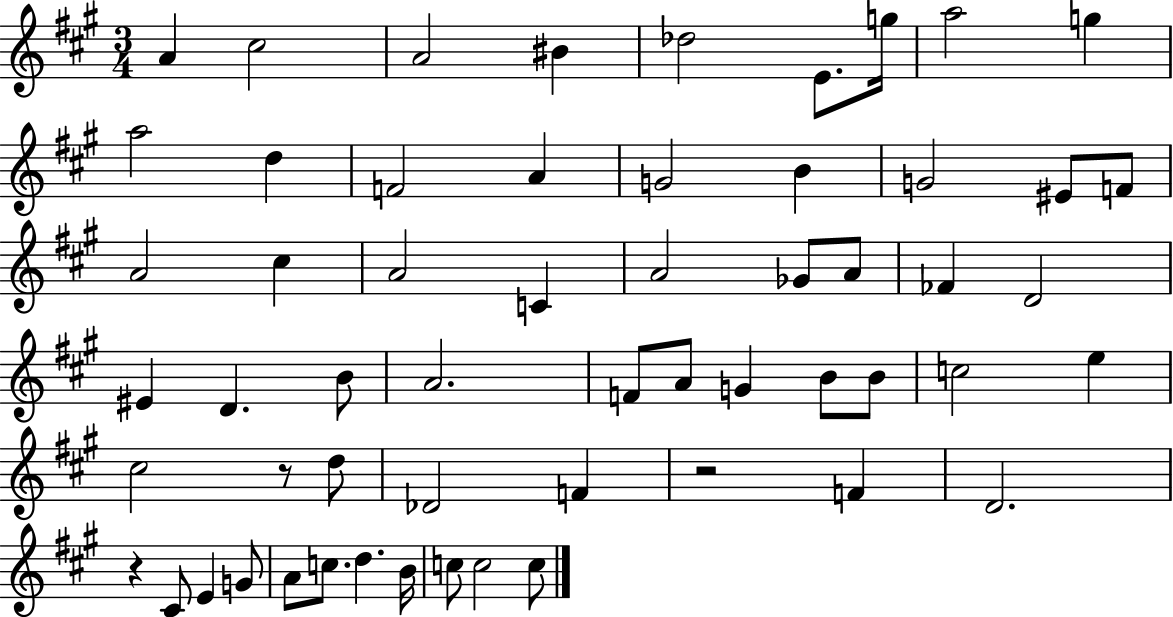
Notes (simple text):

A4/q C#5/h A4/h B#4/q Db5/h E4/e. G5/s A5/h G5/q A5/h D5/q F4/h A4/q G4/h B4/q G4/h E#4/e F4/e A4/h C#5/q A4/h C4/q A4/h Gb4/e A4/e Fb4/q D4/h E#4/q D4/q. B4/e A4/h. F4/e A4/e G4/q B4/e B4/e C5/h E5/q C#5/h R/e D5/e Db4/h F4/q R/h F4/q D4/h. R/q C#4/e E4/q G4/e A4/e C5/e. D5/q. B4/s C5/e C5/h C5/e